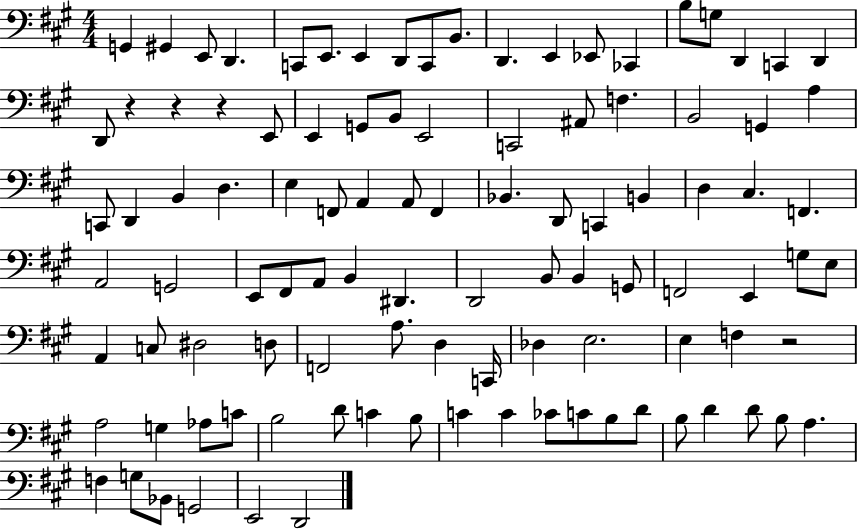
{
  \clef bass
  \numericTimeSignature
  \time 4/4
  \key a \major
  g,4 gis,4 e,8 d,4. | c,8 e,8. e,4 d,8 c,8 b,8. | d,4. e,4 ees,8 ces,4 | b8 g8 d,4 c,4 d,4 | \break d,8 r4 r4 r4 e,8 | e,4 g,8 b,8 e,2 | c,2 ais,8 f4. | b,2 g,4 a4 | \break c,8 d,4 b,4 d4. | e4 f,8 a,4 a,8 f,4 | bes,4. d,8 c,4 b,4 | d4 cis4. f,4. | \break a,2 g,2 | e,8 fis,8 a,8 b,4 dis,4. | d,2 b,8 b,4 g,8 | f,2 e,4 g8 e8 | \break a,4 c8 dis2 d8 | f,2 a8. d4 c,16 | des4 e2. | e4 f4 r2 | \break a2 g4 aes8 c'8 | b2 d'8 c'4 b8 | c'4 c'4 ces'8 c'8 b8 d'8 | b8 d'4 d'8 b8 a4. | \break f4 g8 bes,8 g,2 | e,2 d,2 | \bar "|."
}